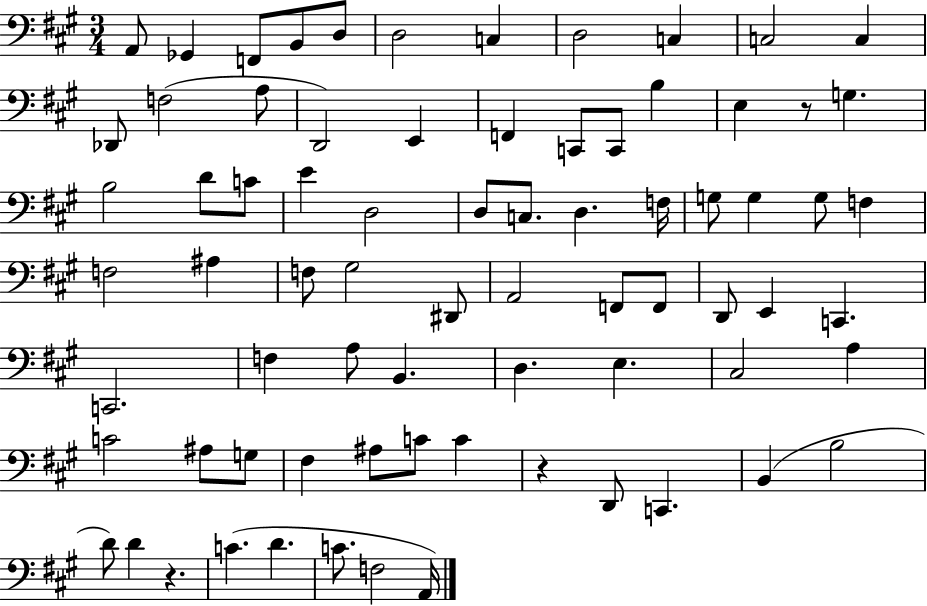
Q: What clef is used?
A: bass